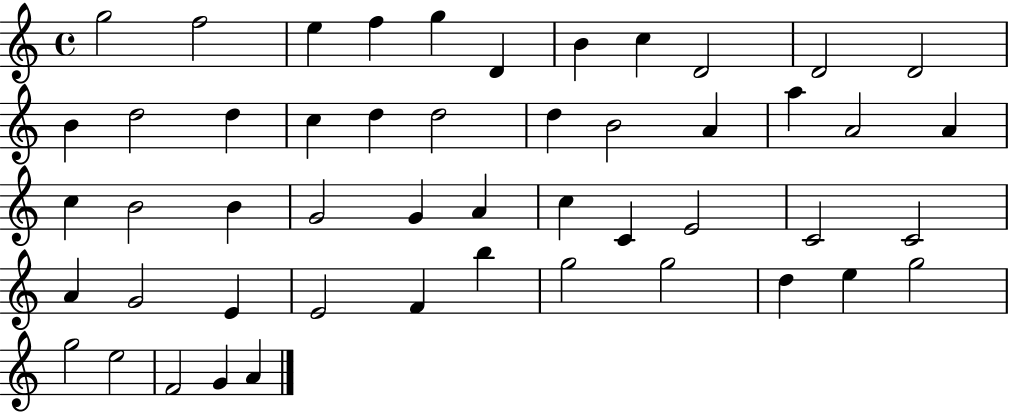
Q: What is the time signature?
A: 4/4